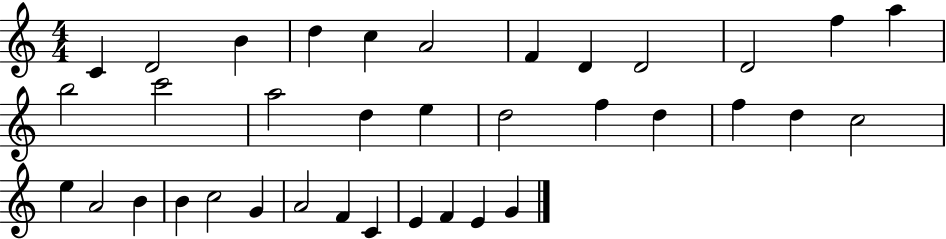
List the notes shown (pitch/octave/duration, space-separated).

C4/q D4/h B4/q D5/q C5/q A4/h F4/q D4/q D4/h D4/h F5/q A5/q B5/h C6/h A5/h D5/q E5/q D5/h F5/q D5/q F5/q D5/q C5/h E5/q A4/h B4/q B4/q C5/h G4/q A4/h F4/q C4/q E4/q F4/q E4/q G4/q